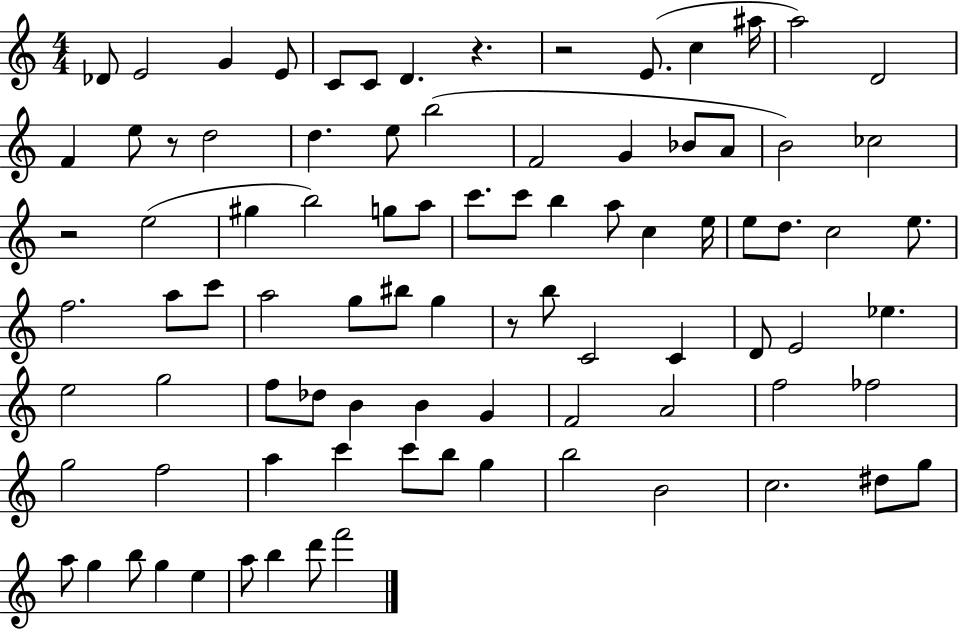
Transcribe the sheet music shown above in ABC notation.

X:1
T:
M:4/4
L:1/8
K:C
_D E4 G2 E | C C D3 z3 | z4 (E3/2 c2 ^a/2 | a4) D4 |
F2 e z d4 | d3 e (b4 | F4 G2 _B A | B4) _c4 |
z4 (e4 | ^g2 b4) =g a | c'3/2 c' b2 a c2 e/2 | e d3/2 c4 e3/2 |
f6 a c' | a4 g ^b g2 | z b C4 C2 | D E4 _e3 |
e4 g4 | f _d B2 B2 G2 | F4 A4 | f4 _f4 |
g4 f4 | a2 c'2 c' b g2 | b4 B4 | c6 ^d g |
a g2 b g2 e2 | a b2 d' f'4 |]